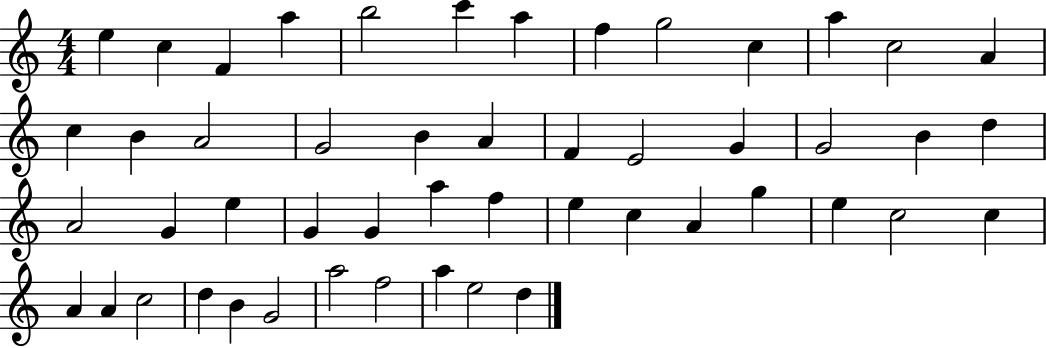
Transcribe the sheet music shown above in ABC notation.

X:1
T:
M:4/4
L:1/8
K:C
e2 c2 F2 a2 | b4 c'2 a2 | f2 g4 c2 | a2 c4 A2 |
c2 B2 A4 | G4 B2 A2 | F2 E4 G2 | G4 B2 d2 |
A4 G2 e2 | G2 G2 a2 f2 | e2 c2 A2 g2 | e2 c4 c2 |
A2 A2 c4 | d2 B2 G4 | a4 f4 | a2 e4 d2 |]